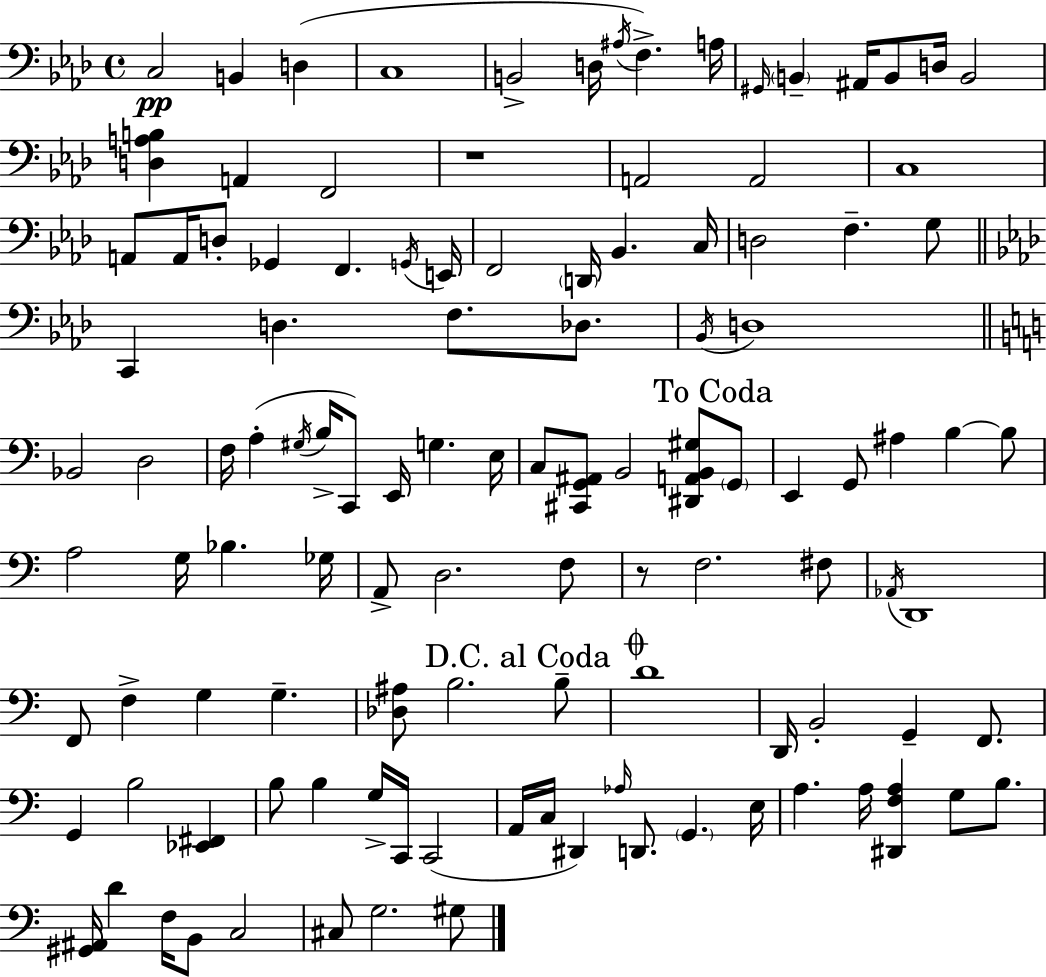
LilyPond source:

{
  \clef bass
  \time 4/4
  \defaultTimeSignature
  \key f \minor
  c2\pp b,4 d4( | c1 | b,2-> d16 \acciaccatura { ais16 }) f4.-> a16 | \grace { gis,16 } \parenthesize b,4-- ais,16 b,8 d16 b,2 | \break <d a b>4 a,4 f,2 | r1 | a,2 a,2 | c1 | \break a,8 a,16 d8-. ges,4 f,4. \acciaccatura { g,16 } e,16 | f,2 \parenthesize d,16 bes,4. c16 | d2 f4.-- g8 | \bar "||" \break \key f \minor c,4 d4. f8. des8. | \acciaccatura { bes,16 } d1 | \bar "||" \break \key c \major bes,2 d2 | f16 a4-.( \acciaccatura { gis16 } b16-> c,8) e,16 g4. e16 | c8 <cis, g, ais,>8 b,2 <dis, a, b, gis>8 \parenthesize g,8 | \once \override Score.RehearsalMark.break-visibility = #begin-of-line-invisible \once \override Score.RehearsalMark.self-alignment-X = #RIGHT \mark "To Coda" e,4 g,8 ais4 b4~ b8 | \break a2 g16 bes4. ges16 | a,8-> d2. f8 | r8 f2. fis8 | \acciaccatura { aes,16 } d,1 | \break f,8 f4-> g4 g4.-- | <des ais>8 b2. b8-- | \once \override Score.RehearsalMark.break-visibility = #begin-of-line-invisible \once \override Score.RehearsalMark.self-alignment-X = #RIGHT \mark "D.C. al Coda" <>^\markup { \musicglyph "scripts.coda" } d'1 | d,16 b,2-. g,4-- f,8. | \break g,4 b2 <ees, fis,>4 | b8 b4 g16-> c,16 c,2( | a,16 c16 dis,4) \grace { aes16 } d,8. \parenthesize g,4. e16 | a4. a16 <dis, f a>4 g8 b8. | \break <gis, ais,>16 d'4 f16 b,8 c2 | cis8 g2. gis8 | \bar "|."
}